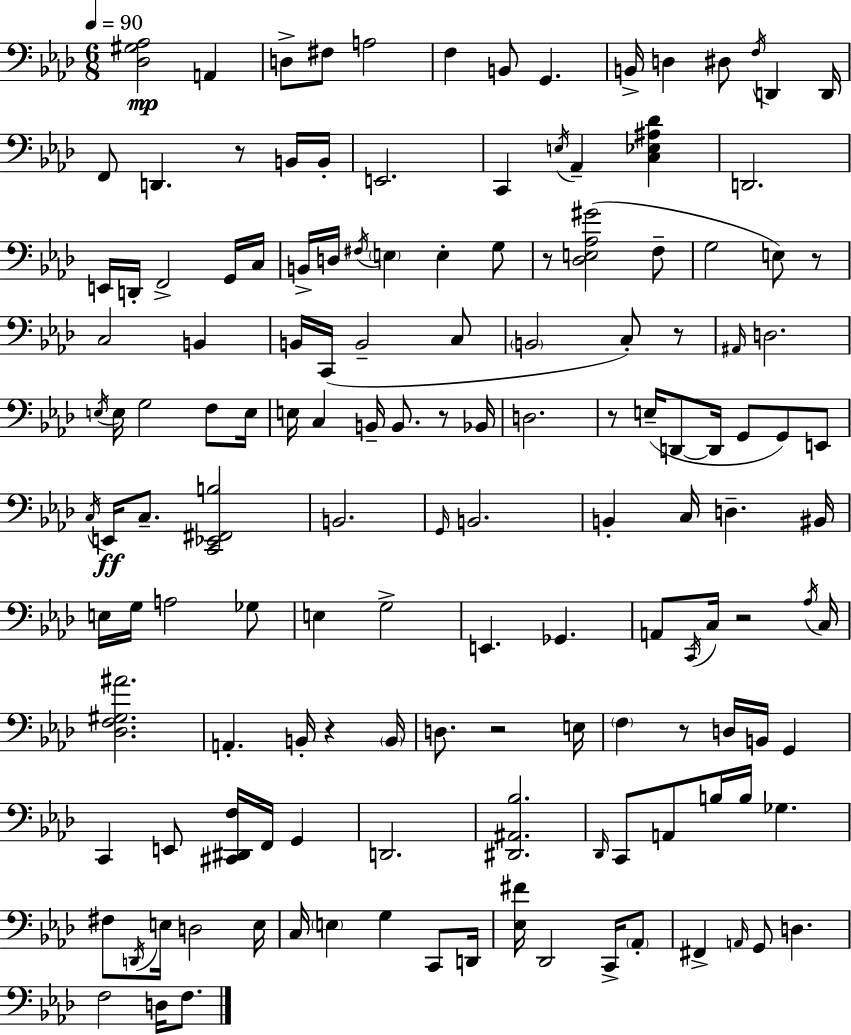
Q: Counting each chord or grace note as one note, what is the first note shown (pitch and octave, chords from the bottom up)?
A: [Db3,G#3,Ab3]